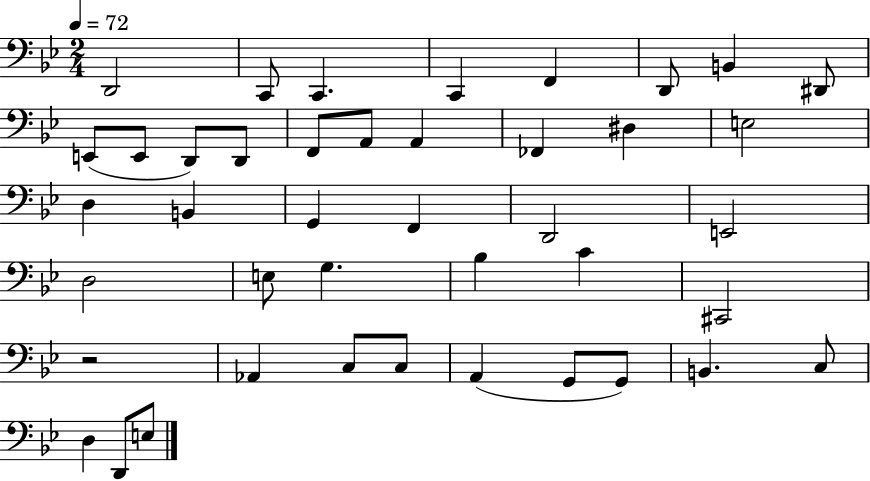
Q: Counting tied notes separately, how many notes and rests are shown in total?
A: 42